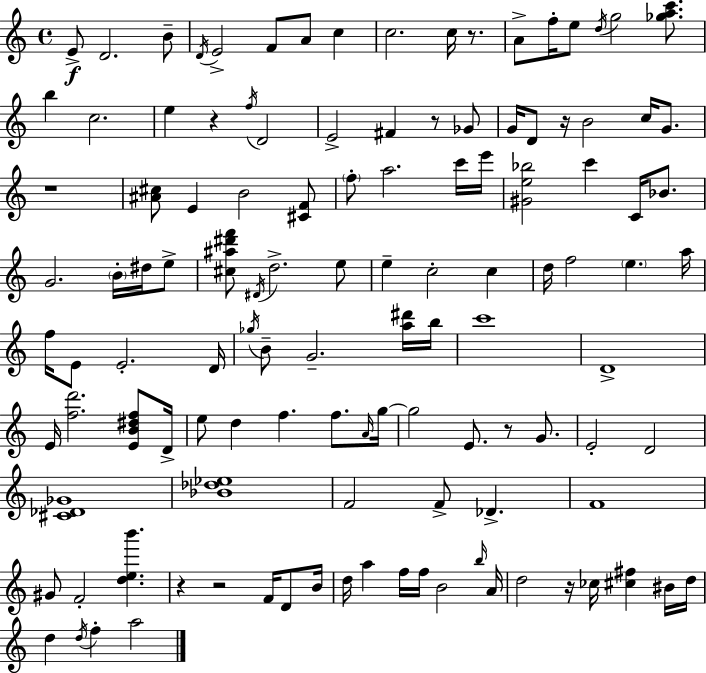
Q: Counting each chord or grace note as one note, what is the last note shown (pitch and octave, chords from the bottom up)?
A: A5